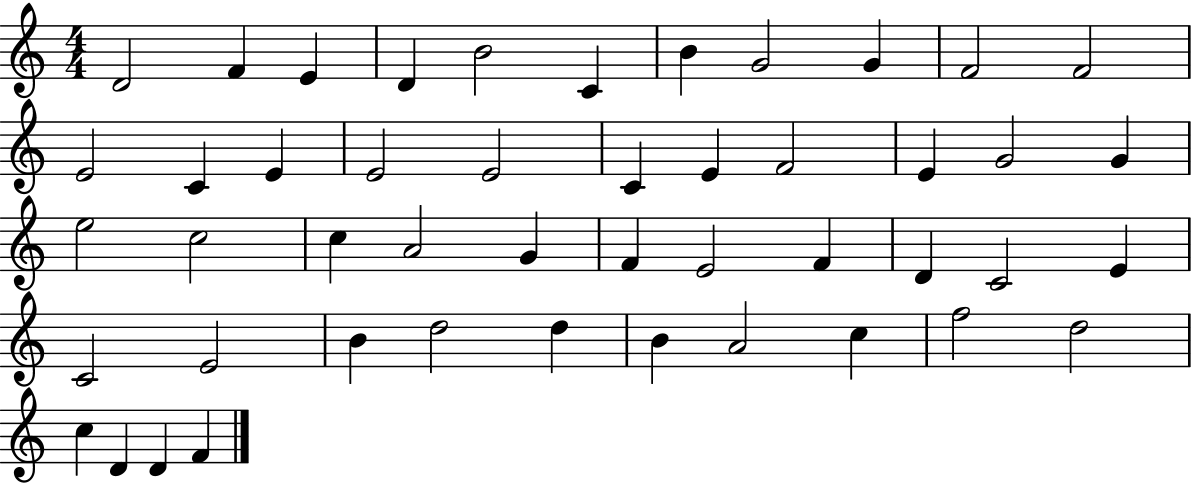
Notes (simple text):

D4/h F4/q E4/q D4/q B4/h C4/q B4/q G4/h G4/q F4/h F4/h E4/h C4/q E4/q E4/h E4/h C4/q E4/q F4/h E4/q G4/h G4/q E5/h C5/h C5/q A4/h G4/q F4/q E4/h F4/q D4/q C4/h E4/q C4/h E4/h B4/q D5/h D5/q B4/q A4/h C5/q F5/h D5/h C5/q D4/q D4/q F4/q